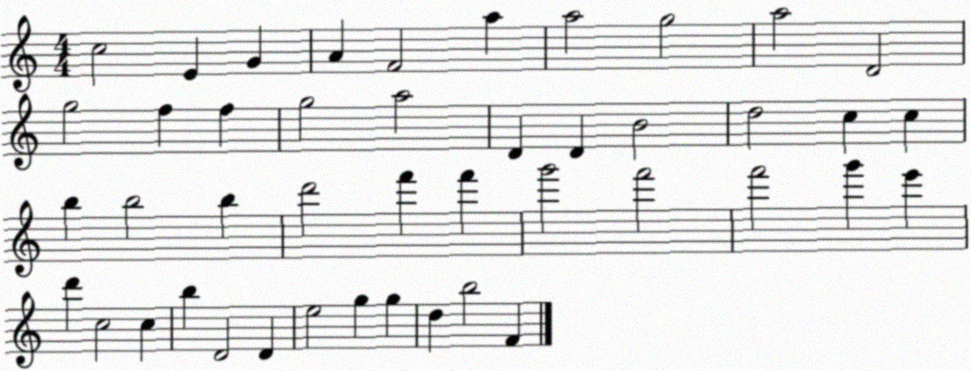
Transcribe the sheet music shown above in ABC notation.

X:1
T:
M:4/4
L:1/8
K:C
c4 E2 G2 | A2 F4 a2 | a4 g4 | a4 D4 |
g4 f2 f2 | g4 a4 | D2 D2 B4 | d4 c2 c2 |
b2 b4 b2 | d'4 f'2 f'2 | g'4 f'4 | f'4 g'2 e'2 |
d'2 c4 c2 | b2 D4 D2 | e4 g2 g2 | d2 b4 F2 |]